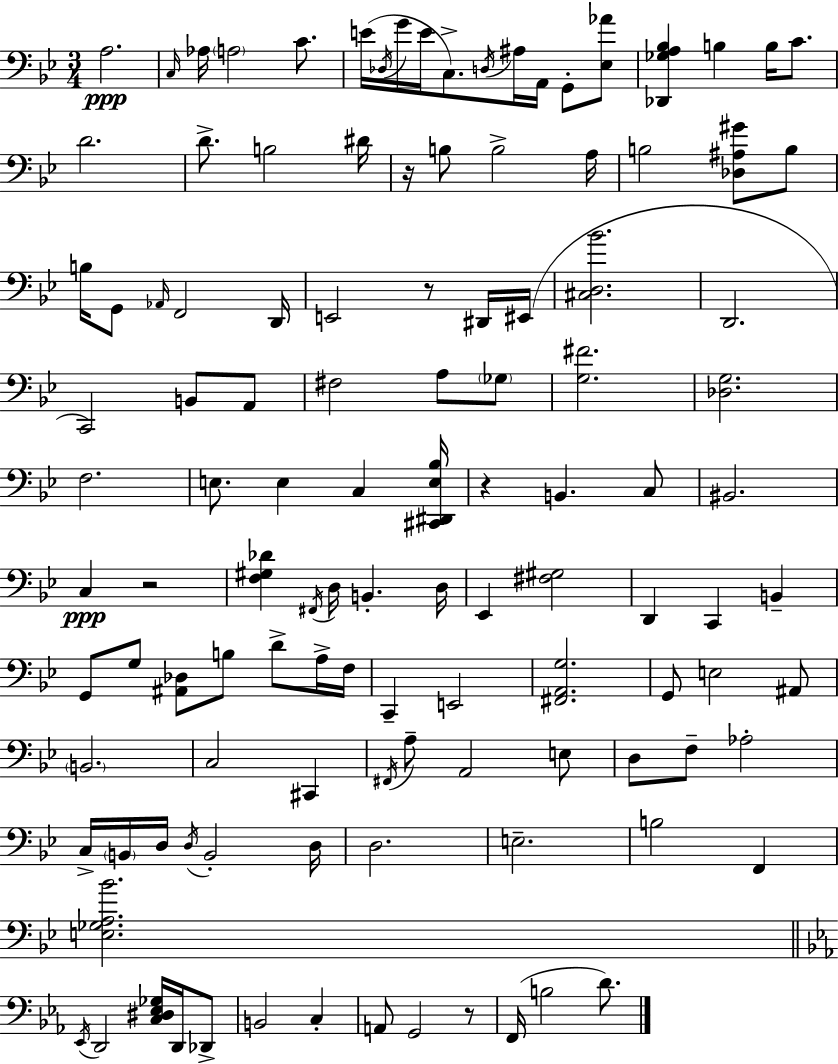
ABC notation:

X:1
T:
M:3/4
L:1/8
K:Gm clef=bass
!ppp!A,6 | {C,/2} _A,/2 =A,4 C3/2 | (=E/2 {/_D,/2} G/2 =E/2 !accent!C,3/2) {/=D,/2} ^A,/2 =A,,/2 .G,, [_E,_A] | [_D,,_G,A,B,]2 =B,2 =B,/2 C3/2 |
D6 | !accent!D3/2 =B,4 ^D/2 | z/2 =B, !accent!=B,4 A,/2 | =B,4 [_D,^A,^G] =B, |
=B,/2 G,, {_A,,/2} F,,4 D,,/2 | =E,,4 z ^D,,/2 (^E,,/2 | [^C,D,B]6 | D,,6 |
C,,4) =B,, A,, | ^F,4 A, _G, | [G,^F]6 | [_D,G,]6 |
F,6 | =E,3/2 =E,2 C,2 [^C,,^D,,=E,B,]/2 | z2 =B,,3 C, | ^B,,6 |
!ppp!C,2 z4 | [F,^G,_D]2 {/^F,,/2} =D,/2 .=B,,3 =D,/2 | E,,2 [^F,^G,]4 | D,,2 C,,2 !tenuto!=B,,2 |
G,, G, [^A,,_D,] =B, !accent!=D !accent!=A,/2 F,/2 | !tenuto!C,,2 =E,,4 | [^F,,A,,G,]6 | G,, =E,4 ^A,, |
=B,,6 | C,4 ^C,,2 | {/^F,,/2} !tenuto!A, A,,4 =E, | D, !tenuto!F, ._A,4 |
!accent!C,/2 =B,,/2 D,/2 {/D,/2} .=B,,4 D,/2 | D,6 | !tenuto!=E,6 | =B,4 F,,2 |
[=E,_G,A,B]6 ||
K:Eb clef=bass
{/E,,/2} D,,4 [C,^D,E,_G,]/2 =D,,/2 !accent!_D,, | =B,,4 .C,2 | =A,, G,,4 z | (F,,/2 =B,4 D3/2) |]